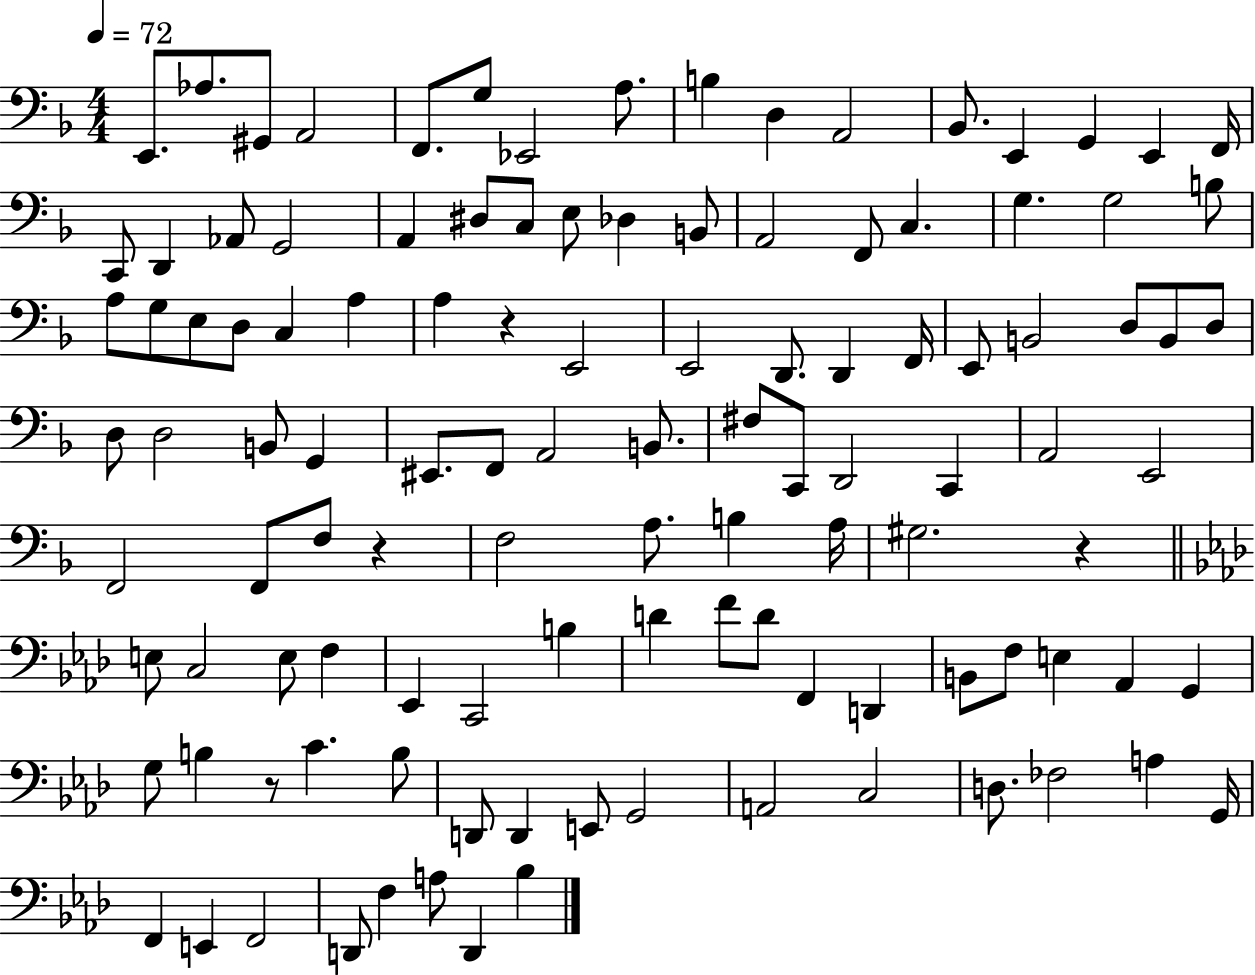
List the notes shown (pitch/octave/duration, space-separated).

E2/e. Ab3/e. G#2/e A2/h F2/e. G3/e Eb2/h A3/e. B3/q D3/q A2/h Bb2/e. E2/q G2/q E2/q F2/s C2/e D2/q Ab2/e G2/h A2/q D#3/e C3/e E3/e Db3/q B2/e A2/h F2/e C3/q. G3/q. G3/h B3/e A3/e G3/e E3/e D3/e C3/q A3/q A3/q R/q E2/h E2/h D2/e. D2/q F2/s E2/e B2/h D3/e B2/e D3/e D3/e D3/h B2/e G2/q E#2/e. F2/e A2/h B2/e. F#3/e C2/e D2/h C2/q A2/h E2/h F2/h F2/e F3/e R/q F3/h A3/e. B3/q A3/s G#3/h. R/q E3/e C3/h E3/e F3/q Eb2/q C2/h B3/q D4/q F4/e D4/e F2/q D2/q B2/e F3/e E3/q Ab2/q G2/q G3/e B3/q R/e C4/q. B3/e D2/e D2/q E2/e G2/h A2/h C3/h D3/e. Fb3/h A3/q G2/s F2/q E2/q F2/h D2/e F3/q A3/e D2/q Bb3/q